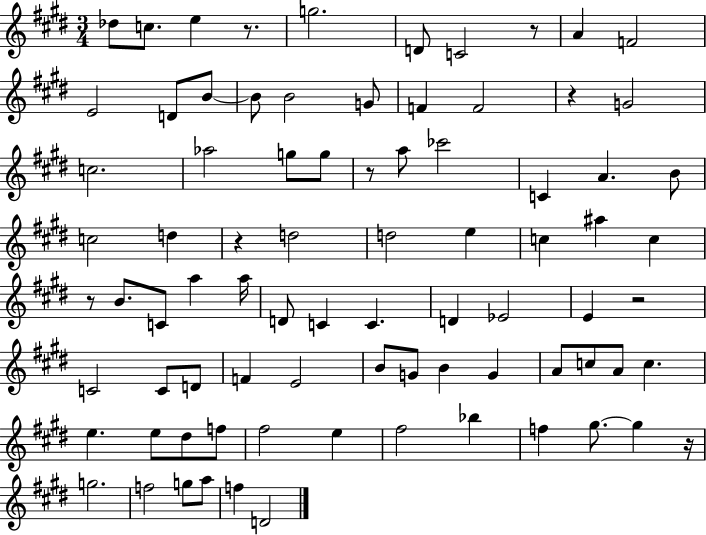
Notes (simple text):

Db5/e C5/e. E5/q R/e. G5/h. D4/e C4/h R/e A4/q F4/h E4/h D4/e B4/e B4/e B4/h G4/e F4/q F4/h R/q G4/h C5/h. Ab5/h G5/e G5/e R/e A5/e Cb6/h C4/q A4/q. B4/e C5/h D5/q R/q D5/h D5/h E5/q C5/q A#5/q C5/q R/e B4/e. C4/e A5/q A5/s D4/e C4/q C4/q. D4/q Eb4/h E4/q R/h C4/h C4/e D4/e F4/q E4/h B4/e G4/e B4/q G4/q A4/e C5/e A4/e C5/q. E5/q. E5/e D#5/e F5/e F#5/h E5/q F#5/h Bb5/q F5/q G#5/e. G#5/q R/s G5/h. F5/h G5/e A5/e F5/q D4/h